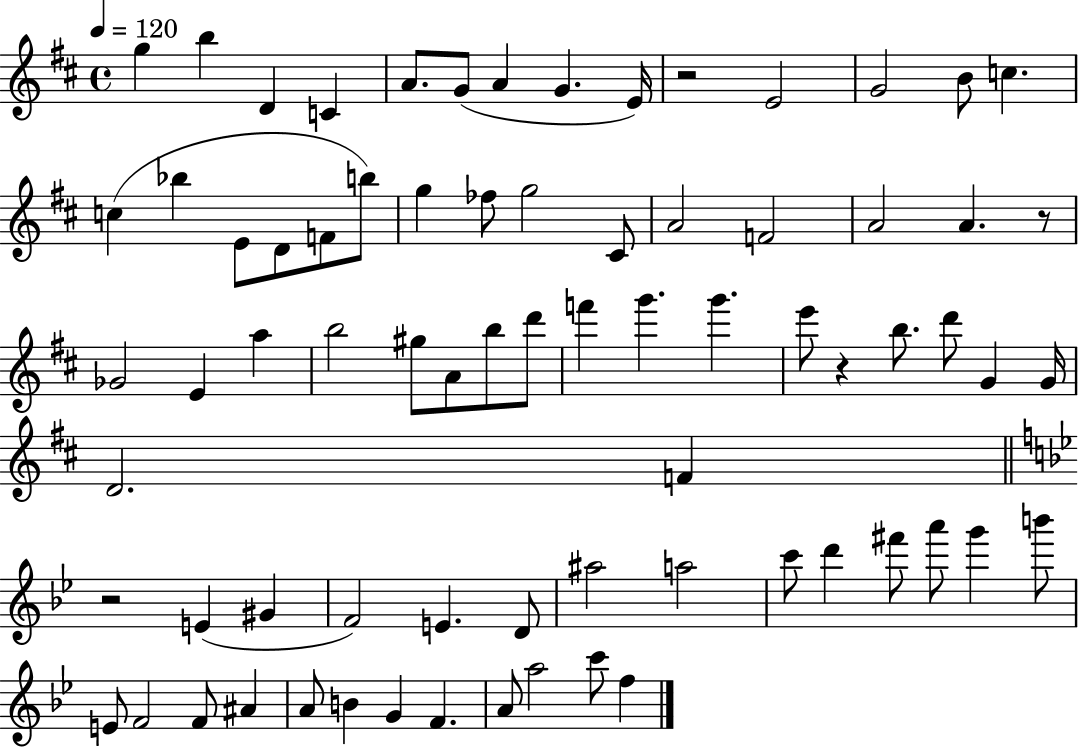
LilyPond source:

{
  \clef treble
  \time 4/4
  \defaultTimeSignature
  \key d \major
  \tempo 4 = 120
  g''4 b''4 d'4 c'4 | a'8. g'8( a'4 g'4. e'16) | r2 e'2 | g'2 b'8 c''4. | \break c''4( bes''4 e'8 d'8 f'8 b''8) | g''4 fes''8 g''2 cis'8 | a'2 f'2 | a'2 a'4. r8 | \break ges'2 e'4 a''4 | b''2 gis''8 a'8 b''8 d'''8 | f'''4 g'''4. g'''4. | e'''8 r4 b''8. d'''8 g'4 g'16 | \break d'2. f'4 | \bar "||" \break \key g \minor r2 e'4( gis'4 | f'2) e'4. d'8 | ais''2 a''2 | c'''8 d'''4 fis'''8 a'''8 g'''4 b'''8 | \break e'8 f'2 f'8 ais'4 | a'8 b'4 g'4 f'4. | a'8 a''2 c'''8 f''4 | \bar "|."
}